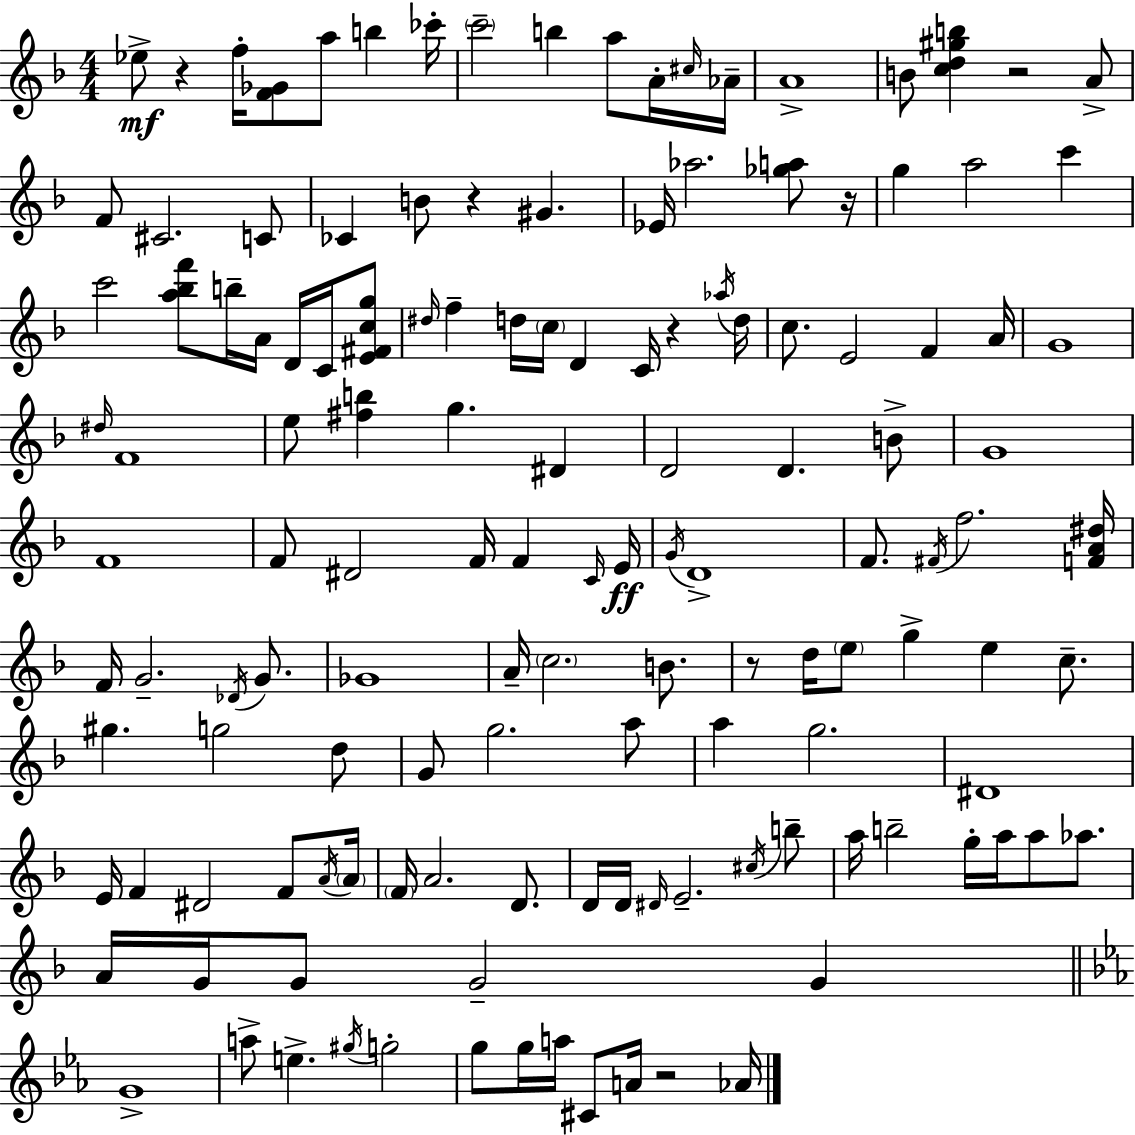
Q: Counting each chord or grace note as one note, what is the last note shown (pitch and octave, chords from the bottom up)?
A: Ab4